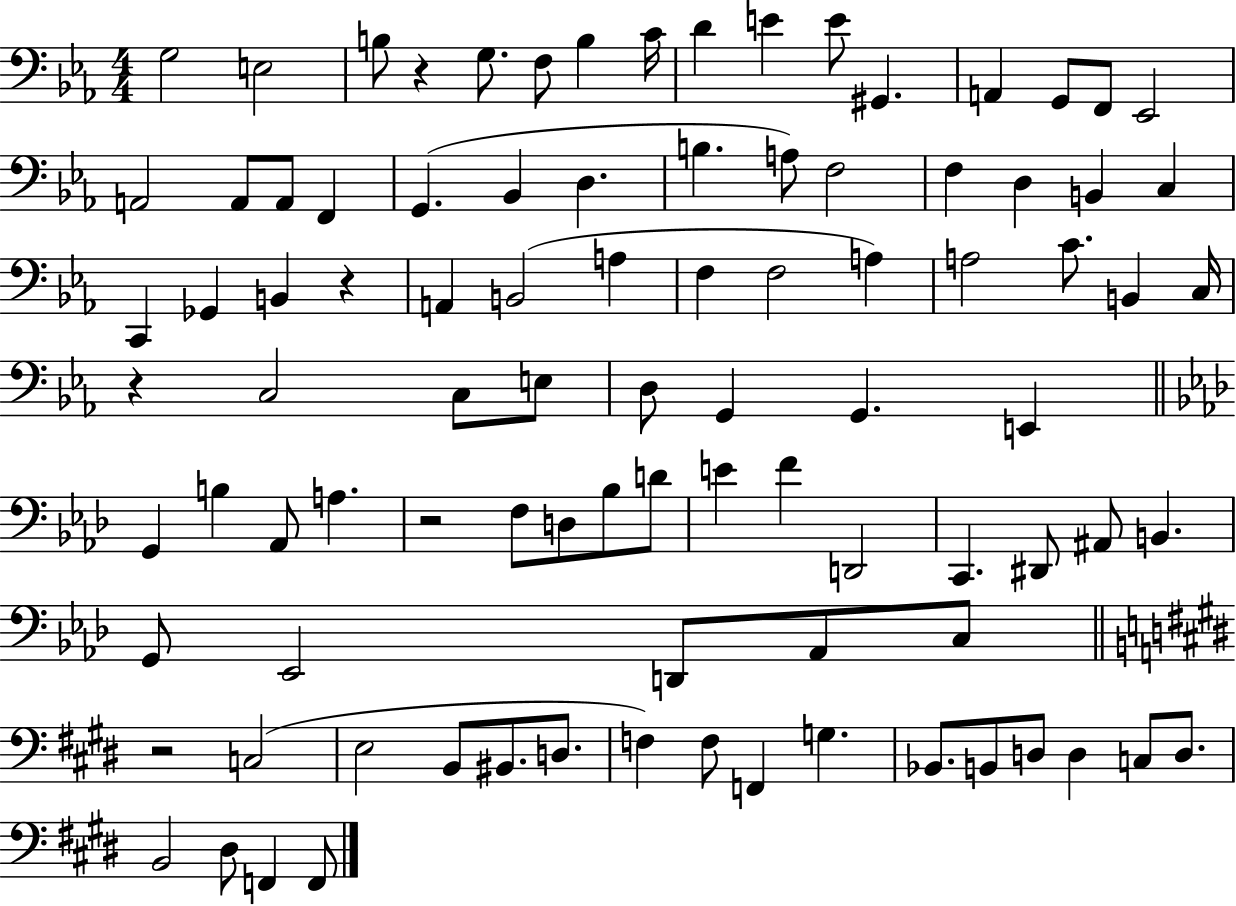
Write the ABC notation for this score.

X:1
T:
M:4/4
L:1/8
K:Eb clef=bass
G,4 =E,4 | =B, z2 G,3/2 F, =B,2 C/2 | D2 =E2 =E ^G,,3 | =A,,2 G,, F,, E,,4 |
=A,,4 =A,, =A,, F,,2 | (G,,3 B,,2 D,3 | =B,3 =A,) F,4 | F,2 D,2 =B,,2 C,2 |
C,,2 _G,,2 =B,,2 z2 | =A,,2 (=B,,4 =A,2 | F,2 F,4 =A,2) | =A,4 C3/2 =B,,2 C,/2 |
z2 C,4 C, =E, | D, G,,2 G,,3 =E,,2 ||
K:Ab clef=bass
G,,2 =B,2 A,, =A,3 | z4 F, =D, B, =D | =E2 F2 =D,,4 | C,,3 ^D,, ^A,, =B,,3 |
G,, E,,4 =D,, A,, C, ||
K:E clef=bass
z4 (=C,4 | E,4 B,, ^B,,3/2 =D,3/2 | =F,2) =F, =F,,2 =G,3 | _B,,3/2 =B,, =D, =D,2 =C, =D,3/2 |
B,,4 D, =F,,2 =F,, |]